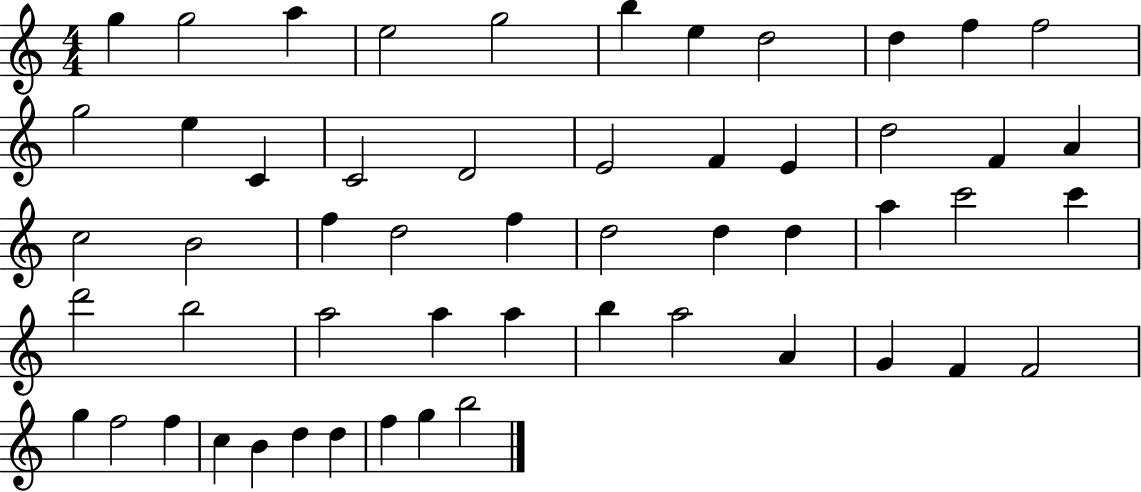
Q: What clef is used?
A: treble